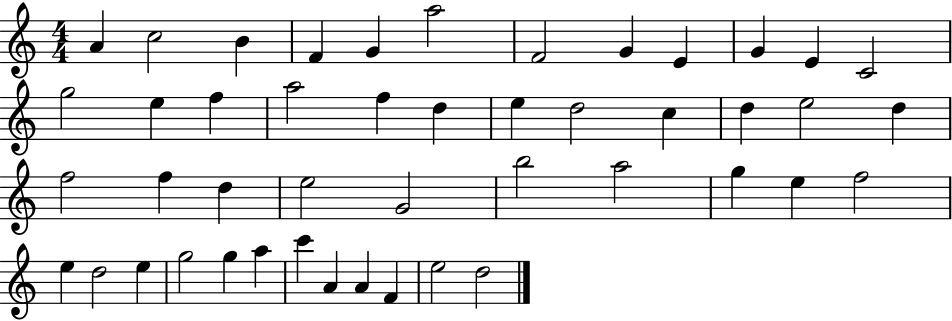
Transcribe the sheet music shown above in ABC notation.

X:1
T:
M:4/4
L:1/8
K:C
A2 c4 B2 | F2 G2 a4 | F4 G2 E2 | G2 E2 C4 |
g4 e2 f2 | a4 f2 d2 | e2 d4 c2 | d2 e4 d2 |
f4 f2 d2 | e4 G4 | b4 a4 | g2 e2 f4 |
e2 d4 e2 | g4 g2 a2 | c'2 A2 A2 F2 | e4 d4 |]